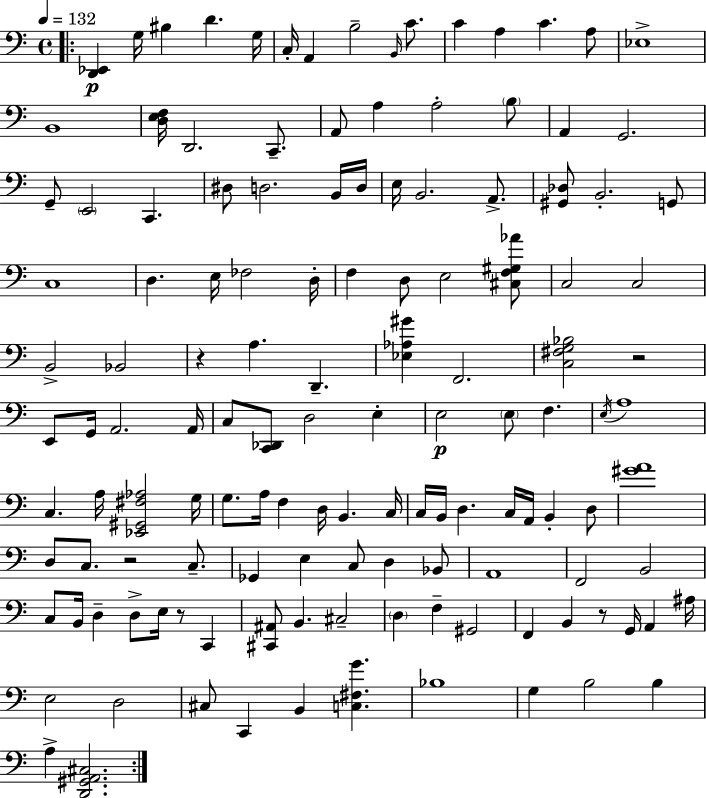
X:1
T:
M:C
L:1/8
Q:1/4=132
K:C clef=bass
|: !p![D,,_E,,]2 G,/2 ^B,2 D3 G,/2 | .C,/2 A,,2 !tenuto!B,4 {B,,/2} C3/2 | C2 A,2 C3 A, | !accent!_E,8 |
B,,8 | [D,E,F,]/2 D,,6 !tenuto!C,,3/2 | A,, A,2 .A,4 B, | A,,2 G,,6 |
!tenuto!G,, E,,4 C,,3 | ^D, =D,6 B,,/2 =D,/2 | E,/2 B,,6 !accent!A,,3/2 | [^G,,_D,] .B,,6 =G,, |
C,8 | D,3 E,/2 _F,4 .D,/2 | F,2 D, E,4 [^C,F,^G,_A] | C,4 C,4 |
!accent!B,,4 _B,,4 | z2 A,3 !tenuto!D,,3 | [_E,_A,^G]2 F,,6 | [C,^F,G,_B,]4 z4 |
E,, G,,/2 A,,6 A,,/2 | C, [C,,_D,,] =D,4 .E,2 | !p!E,4 E, F,3 | {/E,/2} A,8 |
C,3 A,/2 [_E,,^G,,^F,_A,]4 =G,/2 | G,3/2 A,/2 F,2 D,/2 B,,3 C,/2 | C,/2 B,,/2 D,3 C,/2 A,,/2 .B,,2 D, | [^GA]8 |
D, C,3/2 z4 !tenuto!C,3/2 | _G,,2 E,2 C, D,2 _B,, | A,,8 | F,,4 B,,4 |
C, B,,/2 !tenuto!D,2 !accent!D, E,/2 z C,,2 | [^C,,^A,,] B,,3 !tenuto!^C,4 | D,2 !tenuto!F,2 ^G,,4 | F,,2 B,,2 z G,,/2 A,,2 ^A,/2 |
E,4 D,4 | ^C, =C,,2 B,,2 [=C,^F,G]3 | _B,8 | G,2 B,4 B,2 |
!accent!A,2 [D,,^G,,A,,^C,]6 :|